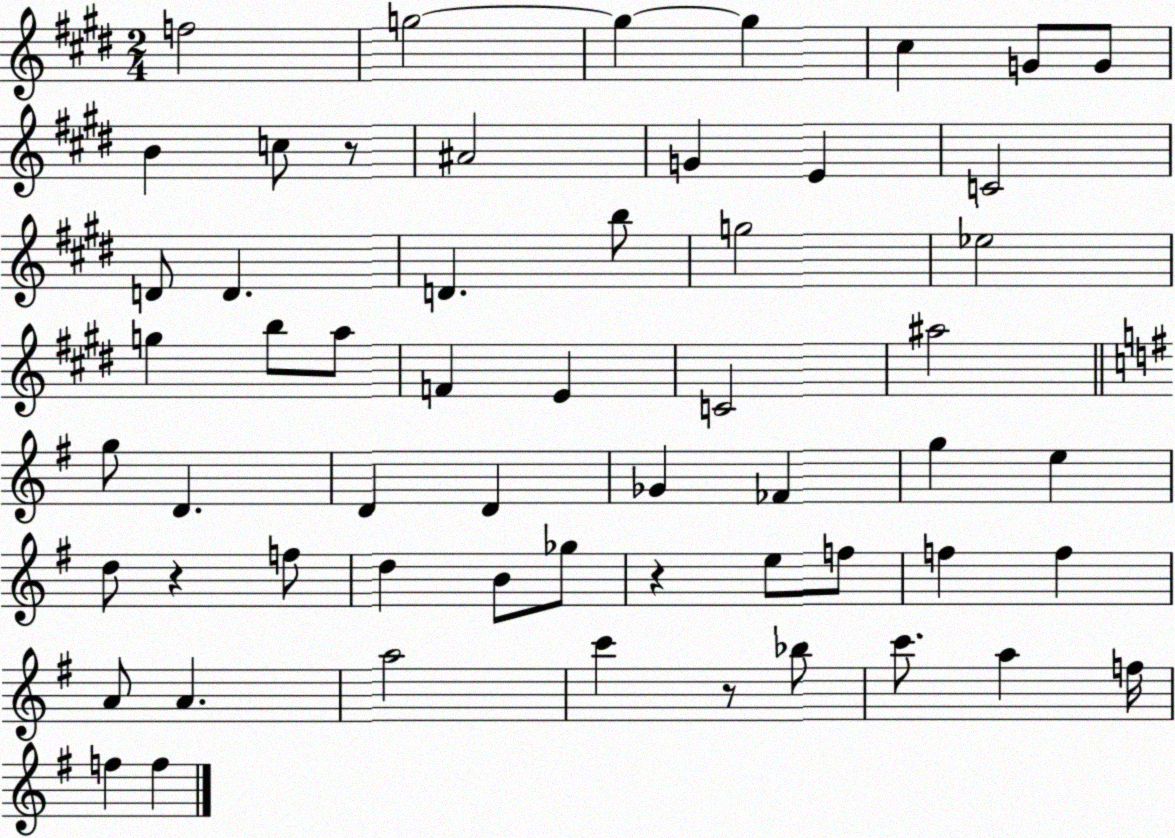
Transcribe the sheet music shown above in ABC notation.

X:1
T:
M:2/4
L:1/8
K:E
=f4 | =g4- | =g2- =g2 | c2 =G =G |
B2 =c z | ^A4 | =G2 E2 | =C4 |
=D =D3 | =D3 b | =g4 | _e4 |
=g2 b a | =F2 E2 | =C4 | ^a4 ||
K:G
g D3 | D2 D2 | _G2 _F2 | g2 e2 |
d z2 =f | d2 B _g | z2 e =f | =f2 =f2 |
A A3 | a4 | c'2 z _b | c'3/2 a2 =f/2 |
=f2 =f2 |]